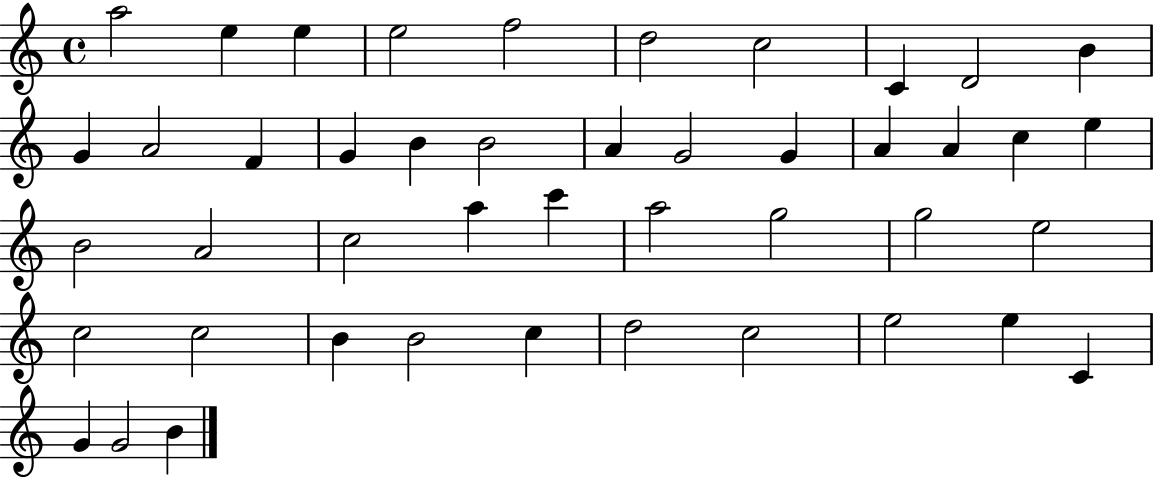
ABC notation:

X:1
T:
M:C
L:1/8
K:C
a4 e2 e2 | e4 f4 | d4 c4 | C2 D4 B2 |
G2 A4 F2 | G2 B2 B4 | A2 G4 G2 | A2 A2 c2 e2 |
B4 A4 | c4 a2 c'2 | a4 g4 | g4 e4 |
c4 c4 | B2 B4 c2 | d4 c4 | e4 e2 C2 |
G2 G4 B2 |]